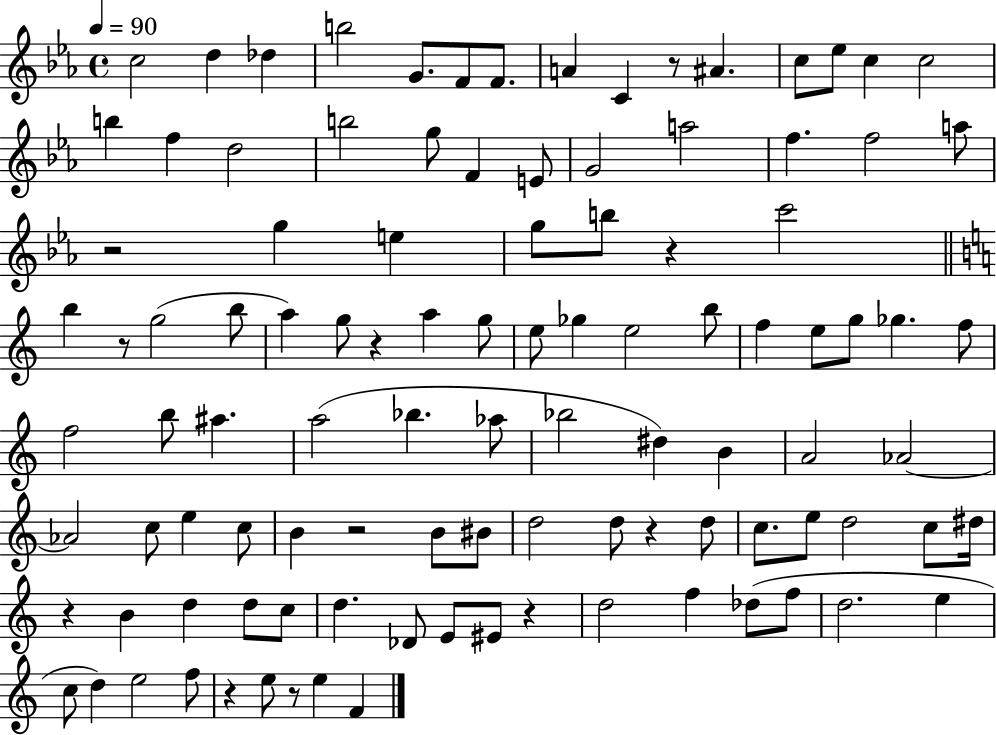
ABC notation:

X:1
T:
M:C
L:1/8
Q:1/4=90
K:Eb
c4 d2 _d2 | =b4 G3/2 F F3/2 | =A2 C2 z ^A3 | c e c2 c4 |
=b2 f2 d4 | =b4 g F2 =E | G4 =a4 | f3 f4 =a |
z4 g2 =e2 | g =b z2 c'4 ||
K:Am
b2 z (g4 b | a2) g z2 a2 g | e _g2 e4 b | f2 e g _g3 f |
f4 b ^a3 | (a4 _b3 _a | _b4 ^d2) =B2 | A4 _A4- |
_A4 c e2 c | B2 z4 B ^B | d4 d z2 d | c3/2 e d4 c ^d/2 |
z2 B2 d2 d c | d3 _D E ^E z2 | d4 f2 (_d f | d6 e2 |
c d2) e4 f | z2 e z e2 F2 |]